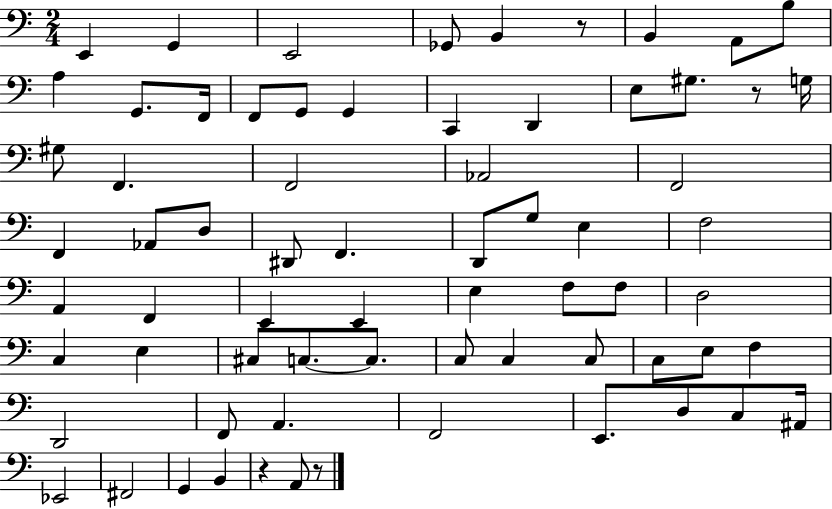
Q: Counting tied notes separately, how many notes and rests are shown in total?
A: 69